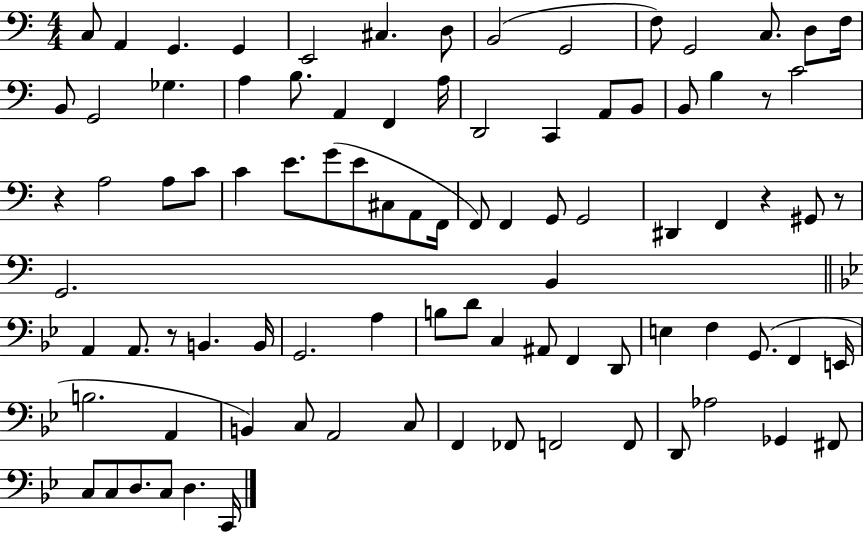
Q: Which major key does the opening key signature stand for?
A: C major